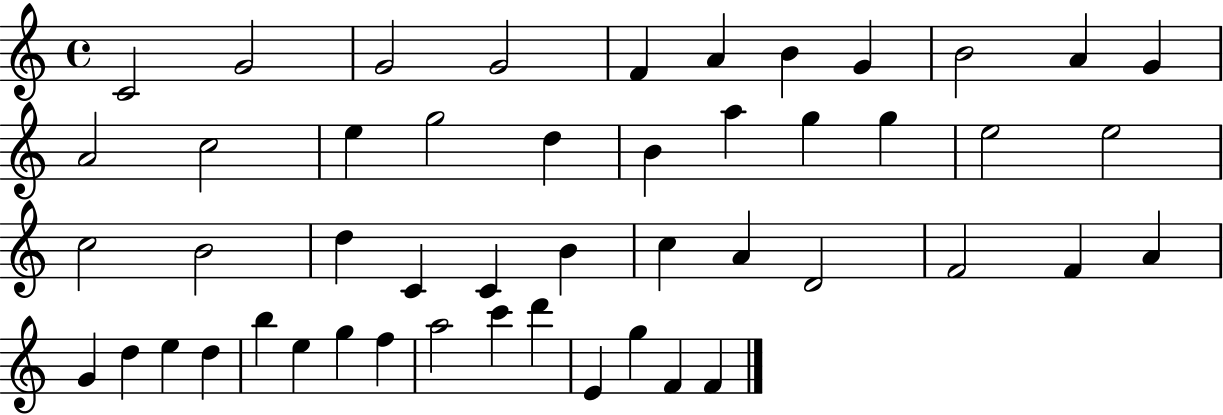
X:1
T:
M:C
L:1/8
K:C
C4 G4 | G4 G4 | F2 A2 B2 G2 | B4 A2 G2 |
A4 c4 | e2 g4 d2 | B2 a2 g2 g2 | e4 e4 |
c4 B4 | d2 C2 C2 B2 | c2 A2 D4 | F4 F2 A2 |
G2 d2 e2 d2 | b2 e2 g2 f2 | a4 c'2 d'2 | E2 g2 F2 F2 |]